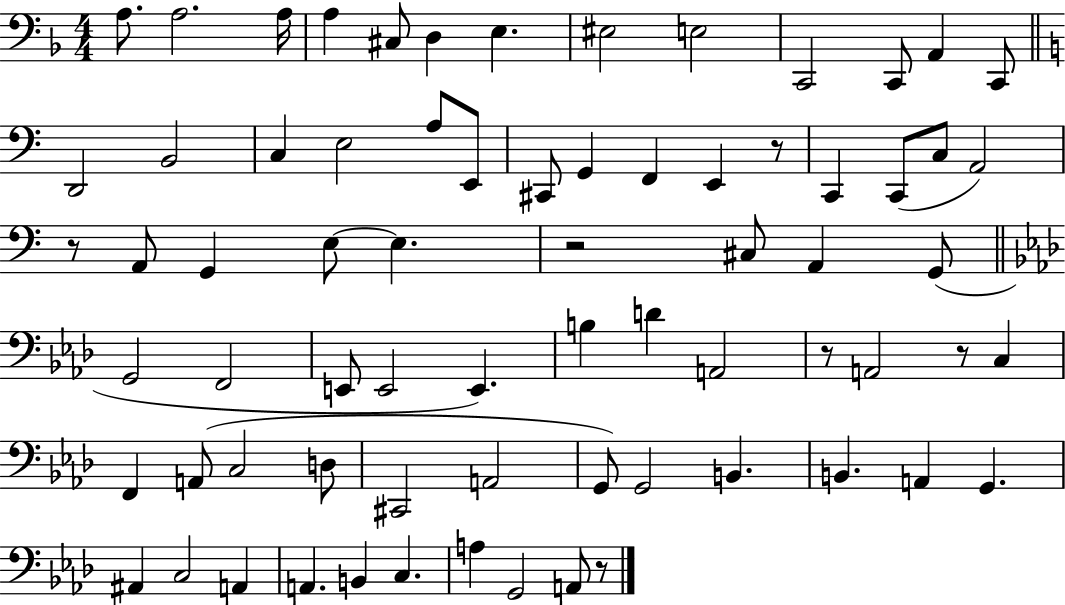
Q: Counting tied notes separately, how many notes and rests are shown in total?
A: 71